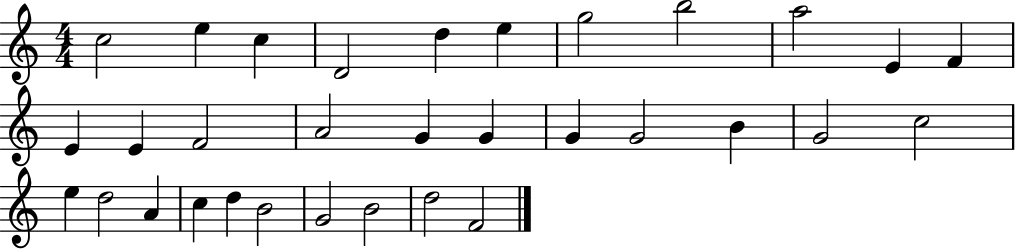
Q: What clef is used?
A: treble